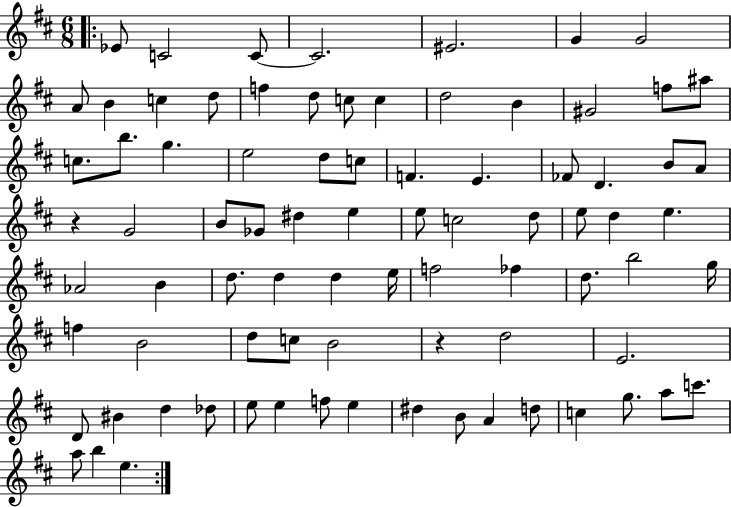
Eb4/e C4/h C4/e C4/h. E#4/h. G4/q G4/h A4/e B4/q C5/q D5/e F5/q D5/e C5/e C5/q D5/h B4/q G#4/h F5/e A#5/e C5/e. B5/e. G5/q. E5/h D5/e C5/e F4/q. E4/q. Fb4/e D4/q. B4/e A4/e R/q G4/h B4/e Gb4/e D#5/q E5/q E5/e C5/h D5/e E5/e D5/q E5/q. Ab4/h B4/q D5/e. D5/q D5/q E5/s F5/h Fb5/q D5/e. B5/h G5/s F5/q B4/h D5/e C5/e B4/h R/q D5/h E4/h. D4/e B#4/q D5/q Db5/e E5/e E5/q F5/e E5/q D#5/q B4/e A4/q D5/e C5/q G5/e. A5/e C6/e. A5/e B5/q E5/q.